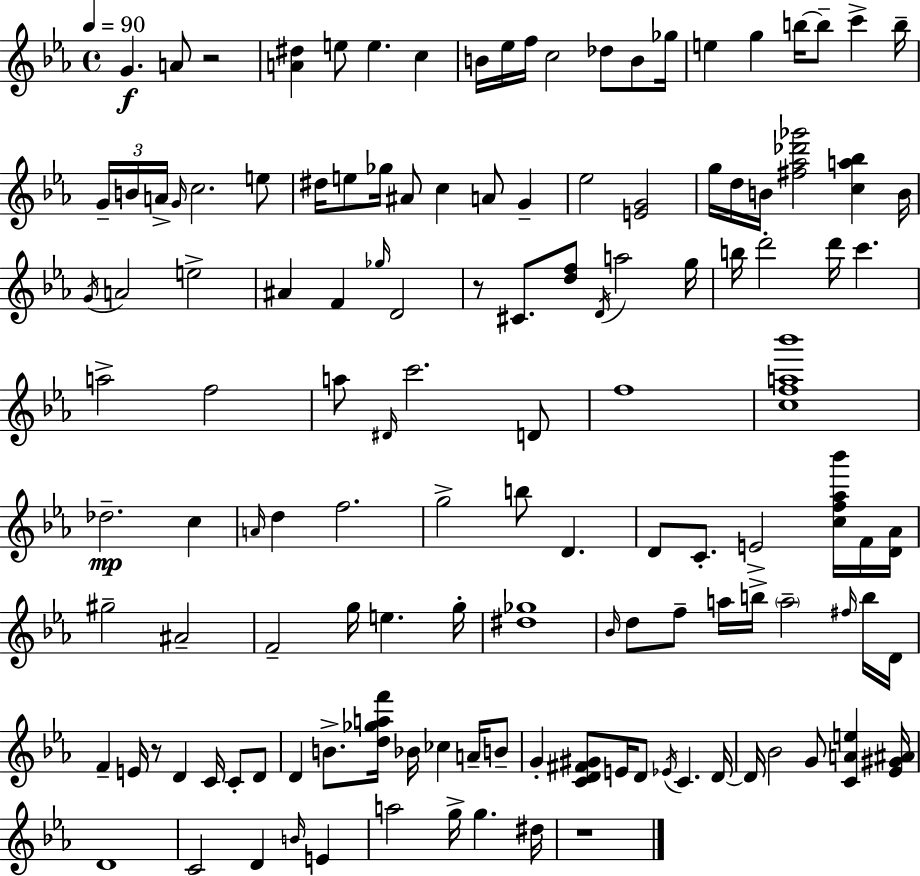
X:1
T:
M:C
L:1/8
Q:1/4=90
K:Eb
!f!G3 =A z4 | [=A^d]2 =e =e3 c2 | =B/2 e/2 f/2 c4 _d =B _g/2 | =e2 g2 =b/2- !tenuto!=b !accent!c'2 !tenuto!=b/2 |
(3!tenuto!G/2 =B/2 !accent!=A/2 {G/2} c6 =e | ^d/2 =e _g/2 ^A c2 =A !tenuto!=G2 | e4 [=EG]4 | g/2 d/2 =B/2 [^fa_d'_g']4 [c=a_b]2 =B/2 |
{/G/2} =A4 !accent!=e4 | ^A2 F2 {_g/2} D4 | z ^C3/2 [df] {/D/2} =a4 g/2 | =b/2 .d'4 d'/2 c'3 |
!accent!=a4 f4 | =a {^D/2} c'6 =D | f8 | [cf=ab']8 |
!mp!!tenuto!_d6 c2 | {=A/2} d2 f6 | !accent!g4 =b D3 | D .C3/2 !accent!=E4 [cfab']/2 F/2 [DA]/2 |
!tenuto!^g4 !tenuto!^A4 | !tenuto!F4 g/2 =e3 .g/2 | [^d_g]8 | {B/2} d !tenuto!f =a/2 !accent!=b/2 !tenuto!=a4 {^f/2} =b/2 D/2 |
!tenuto!F2 =E/2 z D2 C/2 .C D | D2 !accent!=B3/2 [d_g=af']/2 _B/2 _c2 !tenuto!=A/2 !tenuto!=B | .G2 [CD^F^G] =E/2 D {/_E/2} C3 D/2- | D/2 B4 G [C=A=e]2 [_E^G^A]/2 |
D8 | C4 D2 {=B/2} =E2 | =a4 !accent!g/2 g3 ^d/2 | z8 |]